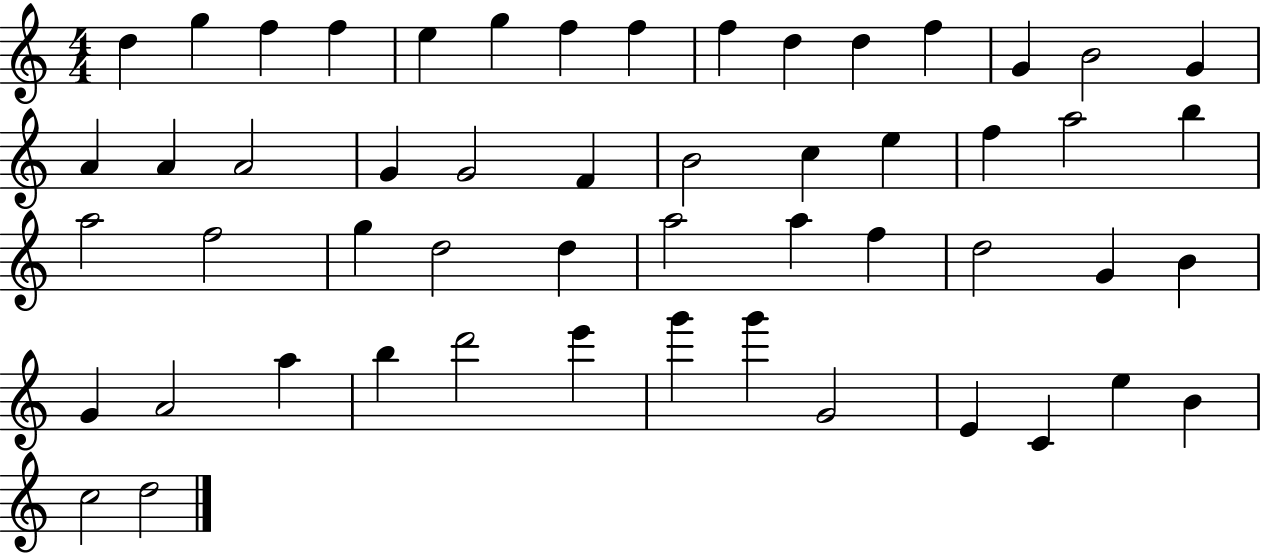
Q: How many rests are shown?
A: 0